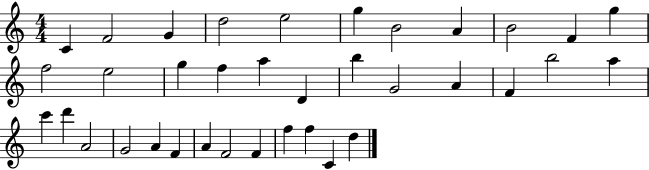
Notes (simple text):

C4/q F4/h G4/q D5/h E5/h G5/q B4/h A4/q B4/h F4/q G5/q F5/h E5/h G5/q F5/q A5/q D4/q B5/q G4/h A4/q F4/q B5/h A5/q C6/q D6/q A4/h G4/h A4/q F4/q A4/q F4/h F4/q F5/q F5/q C4/q D5/q